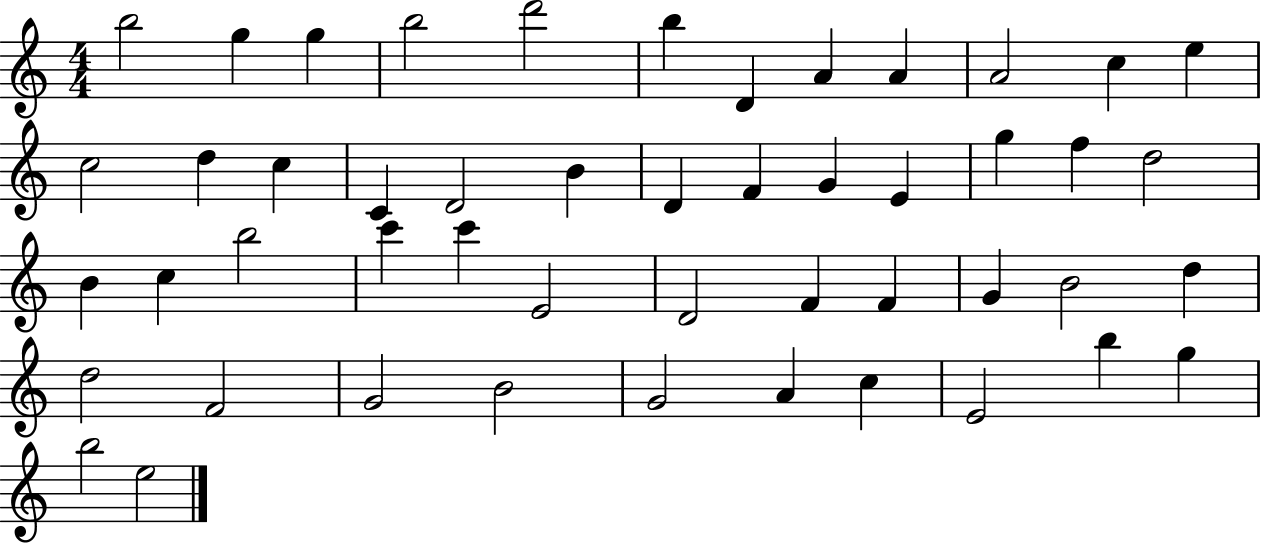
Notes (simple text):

B5/h G5/q G5/q B5/h D6/h B5/q D4/q A4/q A4/q A4/h C5/q E5/q C5/h D5/q C5/q C4/q D4/h B4/q D4/q F4/q G4/q E4/q G5/q F5/q D5/h B4/q C5/q B5/h C6/q C6/q E4/h D4/h F4/q F4/q G4/q B4/h D5/q D5/h F4/h G4/h B4/h G4/h A4/q C5/q E4/h B5/q G5/q B5/h E5/h